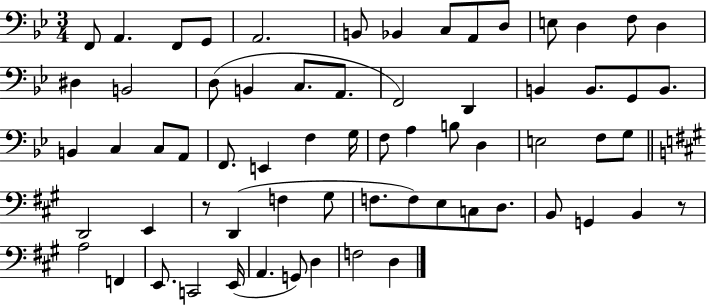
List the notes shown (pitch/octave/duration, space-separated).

F2/e A2/q. F2/e G2/e A2/h. B2/e Bb2/q C3/e A2/e D3/e E3/e D3/q F3/e D3/q D#3/q B2/h D3/e B2/q C3/e. A2/e. F2/h D2/q B2/q B2/e. G2/e B2/e. B2/q C3/q C3/e A2/e F2/e. E2/q F3/q G3/s F3/e A3/q B3/e D3/q E3/h F3/e G3/e D2/h E2/q R/e D2/q F3/q G#3/e F3/e. F3/e E3/e C3/e D3/e. B2/e G2/q B2/q R/e A3/h F2/q E2/e. C2/h E2/s A2/q. G2/e D3/q F3/h D3/q